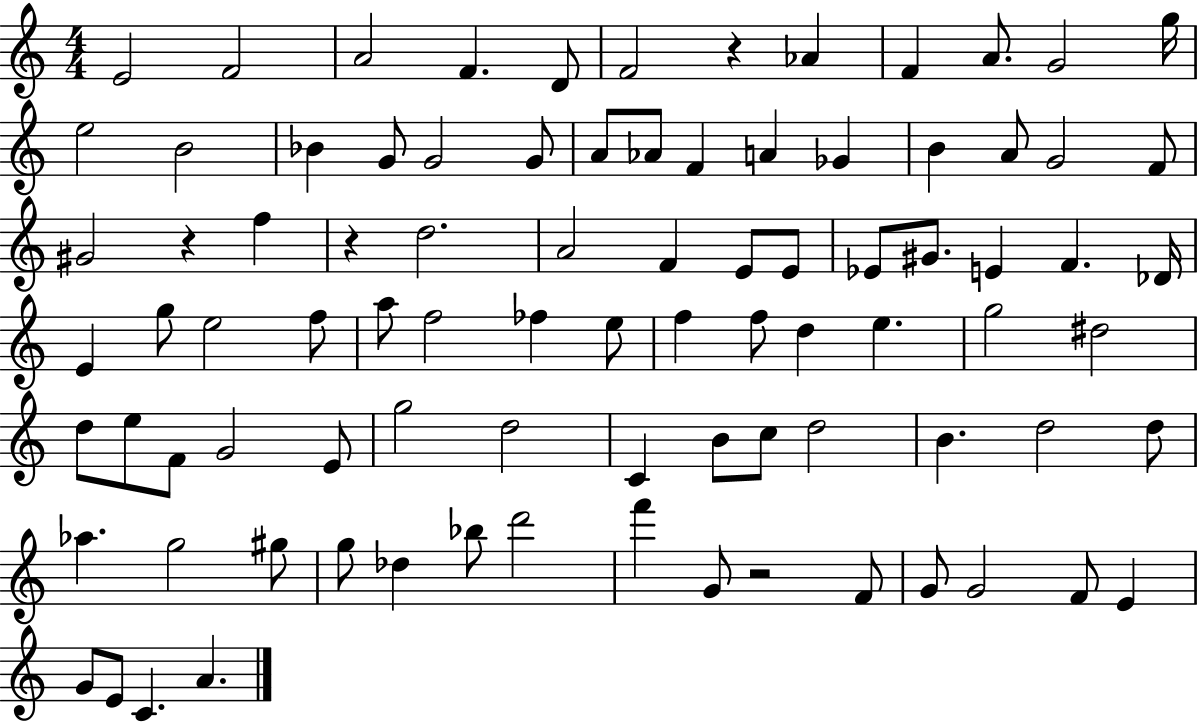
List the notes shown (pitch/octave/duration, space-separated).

E4/h F4/h A4/h F4/q. D4/e F4/h R/q Ab4/q F4/q A4/e. G4/h G5/s E5/h B4/h Bb4/q G4/e G4/h G4/e A4/e Ab4/e F4/q A4/q Gb4/q B4/q A4/e G4/h F4/e G#4/h R/q F5/q R/q D5/h. A4/h F4/q E4/e E4/e Eb4/e G#4/e. E4/q F4/q. Db4/s E4/q G5/e E5/h F5/e A5/e F5/h Fb5/q E5/e F5/q F5/e D5/q E5/q. G5/h D#5/h D5/e E5/e F4/e G4/h E4/e G5/h D5/h C4/q B4/e C5/e D5/h B4/q. D5/h D5/e Ab5/q. G5/h G#5/e G5/e Db5/q Bb5/e D6/h F6/q G4/e R/h F4/e G4/e G4/h F4/e E4/q G4/e E4/e C4/q. A4/q.